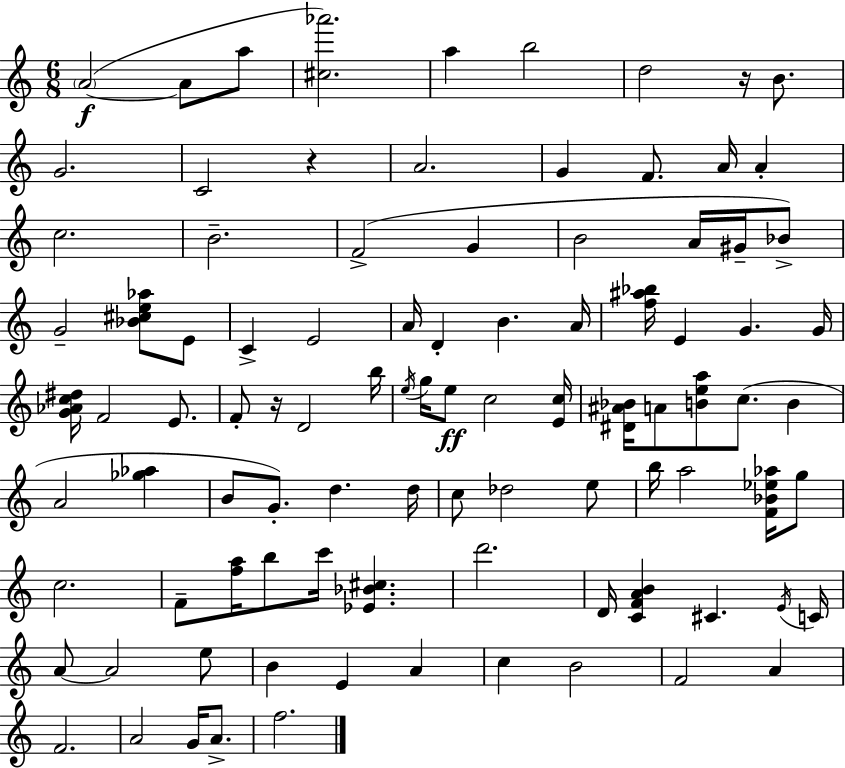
A4/h A4/e A5/e [C#5,Ab6]/h. A5/q B5/h D5/h R/s B4/e. G4/h. C4/h R/q A4/h. G4/q F4/e. A4/s A4/q C5/h. B4/h. F4/h G4/q B4/h A4/s G#4/s Bb4/e G4/h [Bb4,C#5,E5,Ab5]/e E4/e C4/q E4/h A4/s D4/q B4/q. A4/s [F5,A#5,Bb5]/s E4/q G4/q. G4/s [G4,Ab4,C5,D#5]/s F4/h E4/e. F4/e R/s D4/h B5/s {E5/s} G5/s E5/e C5/h [E4,C5]/s [D#4,A#4,Bb4]/s A4/e [B4,E5,A5]/e C5/e. B4/q A4/h [Gb5,Ab5]/q B4/e G4/e. D5/q. D5/s C5/e Db5/h E5/e B5/s A5/h [F4,Bb4,Eb5,Ab5]/s G5/e C5/h. F4/e [F5,A5]/s B5/e C6/s [Eb4,Bb4,C#5]/q. D6/h. D4/s [C4,F4,A4,B4]/q C#4/q. {E4/s} C4/s A4/e A4/h E5/e B4/q E4/q A4/q C5/q B4/h F4/h A4/q F4/h. A4/h G4/s A4/e. F5/h.